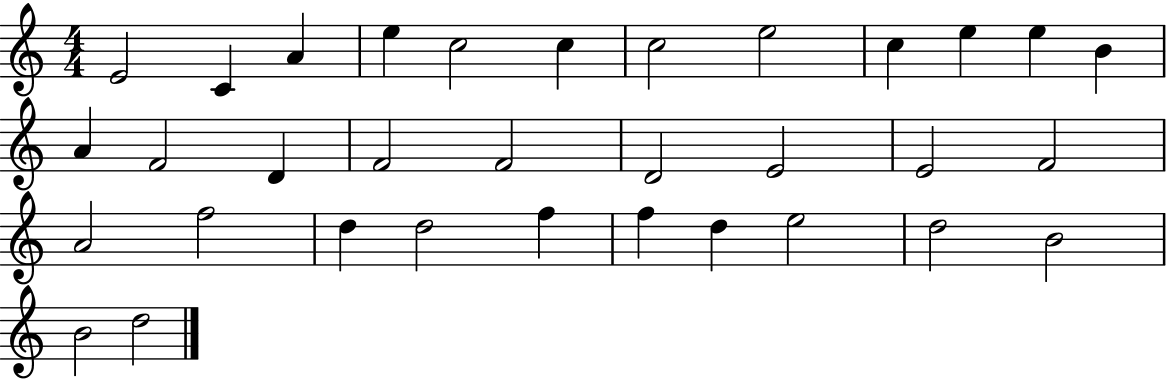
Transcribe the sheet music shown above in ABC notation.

X:1
T:
M:4/4
L:1/8
K:C
E4 C2 A2 | e2 c4 c2 | c4 e4 | c2 e2 e2 B2 |
A2 F4 D2 | F4 F4 | D4 E4 | E4 F4 |
A4 f4 | d2 d4 f2 | f2 d2 e4 | d4 B4 |
B4 d4 |]